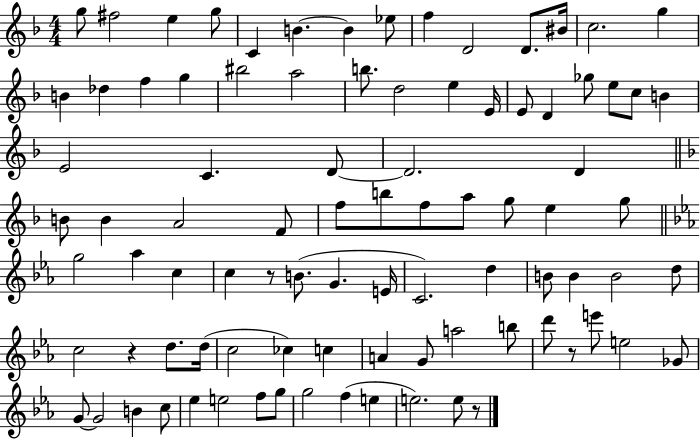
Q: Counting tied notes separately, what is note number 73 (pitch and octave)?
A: Gb4